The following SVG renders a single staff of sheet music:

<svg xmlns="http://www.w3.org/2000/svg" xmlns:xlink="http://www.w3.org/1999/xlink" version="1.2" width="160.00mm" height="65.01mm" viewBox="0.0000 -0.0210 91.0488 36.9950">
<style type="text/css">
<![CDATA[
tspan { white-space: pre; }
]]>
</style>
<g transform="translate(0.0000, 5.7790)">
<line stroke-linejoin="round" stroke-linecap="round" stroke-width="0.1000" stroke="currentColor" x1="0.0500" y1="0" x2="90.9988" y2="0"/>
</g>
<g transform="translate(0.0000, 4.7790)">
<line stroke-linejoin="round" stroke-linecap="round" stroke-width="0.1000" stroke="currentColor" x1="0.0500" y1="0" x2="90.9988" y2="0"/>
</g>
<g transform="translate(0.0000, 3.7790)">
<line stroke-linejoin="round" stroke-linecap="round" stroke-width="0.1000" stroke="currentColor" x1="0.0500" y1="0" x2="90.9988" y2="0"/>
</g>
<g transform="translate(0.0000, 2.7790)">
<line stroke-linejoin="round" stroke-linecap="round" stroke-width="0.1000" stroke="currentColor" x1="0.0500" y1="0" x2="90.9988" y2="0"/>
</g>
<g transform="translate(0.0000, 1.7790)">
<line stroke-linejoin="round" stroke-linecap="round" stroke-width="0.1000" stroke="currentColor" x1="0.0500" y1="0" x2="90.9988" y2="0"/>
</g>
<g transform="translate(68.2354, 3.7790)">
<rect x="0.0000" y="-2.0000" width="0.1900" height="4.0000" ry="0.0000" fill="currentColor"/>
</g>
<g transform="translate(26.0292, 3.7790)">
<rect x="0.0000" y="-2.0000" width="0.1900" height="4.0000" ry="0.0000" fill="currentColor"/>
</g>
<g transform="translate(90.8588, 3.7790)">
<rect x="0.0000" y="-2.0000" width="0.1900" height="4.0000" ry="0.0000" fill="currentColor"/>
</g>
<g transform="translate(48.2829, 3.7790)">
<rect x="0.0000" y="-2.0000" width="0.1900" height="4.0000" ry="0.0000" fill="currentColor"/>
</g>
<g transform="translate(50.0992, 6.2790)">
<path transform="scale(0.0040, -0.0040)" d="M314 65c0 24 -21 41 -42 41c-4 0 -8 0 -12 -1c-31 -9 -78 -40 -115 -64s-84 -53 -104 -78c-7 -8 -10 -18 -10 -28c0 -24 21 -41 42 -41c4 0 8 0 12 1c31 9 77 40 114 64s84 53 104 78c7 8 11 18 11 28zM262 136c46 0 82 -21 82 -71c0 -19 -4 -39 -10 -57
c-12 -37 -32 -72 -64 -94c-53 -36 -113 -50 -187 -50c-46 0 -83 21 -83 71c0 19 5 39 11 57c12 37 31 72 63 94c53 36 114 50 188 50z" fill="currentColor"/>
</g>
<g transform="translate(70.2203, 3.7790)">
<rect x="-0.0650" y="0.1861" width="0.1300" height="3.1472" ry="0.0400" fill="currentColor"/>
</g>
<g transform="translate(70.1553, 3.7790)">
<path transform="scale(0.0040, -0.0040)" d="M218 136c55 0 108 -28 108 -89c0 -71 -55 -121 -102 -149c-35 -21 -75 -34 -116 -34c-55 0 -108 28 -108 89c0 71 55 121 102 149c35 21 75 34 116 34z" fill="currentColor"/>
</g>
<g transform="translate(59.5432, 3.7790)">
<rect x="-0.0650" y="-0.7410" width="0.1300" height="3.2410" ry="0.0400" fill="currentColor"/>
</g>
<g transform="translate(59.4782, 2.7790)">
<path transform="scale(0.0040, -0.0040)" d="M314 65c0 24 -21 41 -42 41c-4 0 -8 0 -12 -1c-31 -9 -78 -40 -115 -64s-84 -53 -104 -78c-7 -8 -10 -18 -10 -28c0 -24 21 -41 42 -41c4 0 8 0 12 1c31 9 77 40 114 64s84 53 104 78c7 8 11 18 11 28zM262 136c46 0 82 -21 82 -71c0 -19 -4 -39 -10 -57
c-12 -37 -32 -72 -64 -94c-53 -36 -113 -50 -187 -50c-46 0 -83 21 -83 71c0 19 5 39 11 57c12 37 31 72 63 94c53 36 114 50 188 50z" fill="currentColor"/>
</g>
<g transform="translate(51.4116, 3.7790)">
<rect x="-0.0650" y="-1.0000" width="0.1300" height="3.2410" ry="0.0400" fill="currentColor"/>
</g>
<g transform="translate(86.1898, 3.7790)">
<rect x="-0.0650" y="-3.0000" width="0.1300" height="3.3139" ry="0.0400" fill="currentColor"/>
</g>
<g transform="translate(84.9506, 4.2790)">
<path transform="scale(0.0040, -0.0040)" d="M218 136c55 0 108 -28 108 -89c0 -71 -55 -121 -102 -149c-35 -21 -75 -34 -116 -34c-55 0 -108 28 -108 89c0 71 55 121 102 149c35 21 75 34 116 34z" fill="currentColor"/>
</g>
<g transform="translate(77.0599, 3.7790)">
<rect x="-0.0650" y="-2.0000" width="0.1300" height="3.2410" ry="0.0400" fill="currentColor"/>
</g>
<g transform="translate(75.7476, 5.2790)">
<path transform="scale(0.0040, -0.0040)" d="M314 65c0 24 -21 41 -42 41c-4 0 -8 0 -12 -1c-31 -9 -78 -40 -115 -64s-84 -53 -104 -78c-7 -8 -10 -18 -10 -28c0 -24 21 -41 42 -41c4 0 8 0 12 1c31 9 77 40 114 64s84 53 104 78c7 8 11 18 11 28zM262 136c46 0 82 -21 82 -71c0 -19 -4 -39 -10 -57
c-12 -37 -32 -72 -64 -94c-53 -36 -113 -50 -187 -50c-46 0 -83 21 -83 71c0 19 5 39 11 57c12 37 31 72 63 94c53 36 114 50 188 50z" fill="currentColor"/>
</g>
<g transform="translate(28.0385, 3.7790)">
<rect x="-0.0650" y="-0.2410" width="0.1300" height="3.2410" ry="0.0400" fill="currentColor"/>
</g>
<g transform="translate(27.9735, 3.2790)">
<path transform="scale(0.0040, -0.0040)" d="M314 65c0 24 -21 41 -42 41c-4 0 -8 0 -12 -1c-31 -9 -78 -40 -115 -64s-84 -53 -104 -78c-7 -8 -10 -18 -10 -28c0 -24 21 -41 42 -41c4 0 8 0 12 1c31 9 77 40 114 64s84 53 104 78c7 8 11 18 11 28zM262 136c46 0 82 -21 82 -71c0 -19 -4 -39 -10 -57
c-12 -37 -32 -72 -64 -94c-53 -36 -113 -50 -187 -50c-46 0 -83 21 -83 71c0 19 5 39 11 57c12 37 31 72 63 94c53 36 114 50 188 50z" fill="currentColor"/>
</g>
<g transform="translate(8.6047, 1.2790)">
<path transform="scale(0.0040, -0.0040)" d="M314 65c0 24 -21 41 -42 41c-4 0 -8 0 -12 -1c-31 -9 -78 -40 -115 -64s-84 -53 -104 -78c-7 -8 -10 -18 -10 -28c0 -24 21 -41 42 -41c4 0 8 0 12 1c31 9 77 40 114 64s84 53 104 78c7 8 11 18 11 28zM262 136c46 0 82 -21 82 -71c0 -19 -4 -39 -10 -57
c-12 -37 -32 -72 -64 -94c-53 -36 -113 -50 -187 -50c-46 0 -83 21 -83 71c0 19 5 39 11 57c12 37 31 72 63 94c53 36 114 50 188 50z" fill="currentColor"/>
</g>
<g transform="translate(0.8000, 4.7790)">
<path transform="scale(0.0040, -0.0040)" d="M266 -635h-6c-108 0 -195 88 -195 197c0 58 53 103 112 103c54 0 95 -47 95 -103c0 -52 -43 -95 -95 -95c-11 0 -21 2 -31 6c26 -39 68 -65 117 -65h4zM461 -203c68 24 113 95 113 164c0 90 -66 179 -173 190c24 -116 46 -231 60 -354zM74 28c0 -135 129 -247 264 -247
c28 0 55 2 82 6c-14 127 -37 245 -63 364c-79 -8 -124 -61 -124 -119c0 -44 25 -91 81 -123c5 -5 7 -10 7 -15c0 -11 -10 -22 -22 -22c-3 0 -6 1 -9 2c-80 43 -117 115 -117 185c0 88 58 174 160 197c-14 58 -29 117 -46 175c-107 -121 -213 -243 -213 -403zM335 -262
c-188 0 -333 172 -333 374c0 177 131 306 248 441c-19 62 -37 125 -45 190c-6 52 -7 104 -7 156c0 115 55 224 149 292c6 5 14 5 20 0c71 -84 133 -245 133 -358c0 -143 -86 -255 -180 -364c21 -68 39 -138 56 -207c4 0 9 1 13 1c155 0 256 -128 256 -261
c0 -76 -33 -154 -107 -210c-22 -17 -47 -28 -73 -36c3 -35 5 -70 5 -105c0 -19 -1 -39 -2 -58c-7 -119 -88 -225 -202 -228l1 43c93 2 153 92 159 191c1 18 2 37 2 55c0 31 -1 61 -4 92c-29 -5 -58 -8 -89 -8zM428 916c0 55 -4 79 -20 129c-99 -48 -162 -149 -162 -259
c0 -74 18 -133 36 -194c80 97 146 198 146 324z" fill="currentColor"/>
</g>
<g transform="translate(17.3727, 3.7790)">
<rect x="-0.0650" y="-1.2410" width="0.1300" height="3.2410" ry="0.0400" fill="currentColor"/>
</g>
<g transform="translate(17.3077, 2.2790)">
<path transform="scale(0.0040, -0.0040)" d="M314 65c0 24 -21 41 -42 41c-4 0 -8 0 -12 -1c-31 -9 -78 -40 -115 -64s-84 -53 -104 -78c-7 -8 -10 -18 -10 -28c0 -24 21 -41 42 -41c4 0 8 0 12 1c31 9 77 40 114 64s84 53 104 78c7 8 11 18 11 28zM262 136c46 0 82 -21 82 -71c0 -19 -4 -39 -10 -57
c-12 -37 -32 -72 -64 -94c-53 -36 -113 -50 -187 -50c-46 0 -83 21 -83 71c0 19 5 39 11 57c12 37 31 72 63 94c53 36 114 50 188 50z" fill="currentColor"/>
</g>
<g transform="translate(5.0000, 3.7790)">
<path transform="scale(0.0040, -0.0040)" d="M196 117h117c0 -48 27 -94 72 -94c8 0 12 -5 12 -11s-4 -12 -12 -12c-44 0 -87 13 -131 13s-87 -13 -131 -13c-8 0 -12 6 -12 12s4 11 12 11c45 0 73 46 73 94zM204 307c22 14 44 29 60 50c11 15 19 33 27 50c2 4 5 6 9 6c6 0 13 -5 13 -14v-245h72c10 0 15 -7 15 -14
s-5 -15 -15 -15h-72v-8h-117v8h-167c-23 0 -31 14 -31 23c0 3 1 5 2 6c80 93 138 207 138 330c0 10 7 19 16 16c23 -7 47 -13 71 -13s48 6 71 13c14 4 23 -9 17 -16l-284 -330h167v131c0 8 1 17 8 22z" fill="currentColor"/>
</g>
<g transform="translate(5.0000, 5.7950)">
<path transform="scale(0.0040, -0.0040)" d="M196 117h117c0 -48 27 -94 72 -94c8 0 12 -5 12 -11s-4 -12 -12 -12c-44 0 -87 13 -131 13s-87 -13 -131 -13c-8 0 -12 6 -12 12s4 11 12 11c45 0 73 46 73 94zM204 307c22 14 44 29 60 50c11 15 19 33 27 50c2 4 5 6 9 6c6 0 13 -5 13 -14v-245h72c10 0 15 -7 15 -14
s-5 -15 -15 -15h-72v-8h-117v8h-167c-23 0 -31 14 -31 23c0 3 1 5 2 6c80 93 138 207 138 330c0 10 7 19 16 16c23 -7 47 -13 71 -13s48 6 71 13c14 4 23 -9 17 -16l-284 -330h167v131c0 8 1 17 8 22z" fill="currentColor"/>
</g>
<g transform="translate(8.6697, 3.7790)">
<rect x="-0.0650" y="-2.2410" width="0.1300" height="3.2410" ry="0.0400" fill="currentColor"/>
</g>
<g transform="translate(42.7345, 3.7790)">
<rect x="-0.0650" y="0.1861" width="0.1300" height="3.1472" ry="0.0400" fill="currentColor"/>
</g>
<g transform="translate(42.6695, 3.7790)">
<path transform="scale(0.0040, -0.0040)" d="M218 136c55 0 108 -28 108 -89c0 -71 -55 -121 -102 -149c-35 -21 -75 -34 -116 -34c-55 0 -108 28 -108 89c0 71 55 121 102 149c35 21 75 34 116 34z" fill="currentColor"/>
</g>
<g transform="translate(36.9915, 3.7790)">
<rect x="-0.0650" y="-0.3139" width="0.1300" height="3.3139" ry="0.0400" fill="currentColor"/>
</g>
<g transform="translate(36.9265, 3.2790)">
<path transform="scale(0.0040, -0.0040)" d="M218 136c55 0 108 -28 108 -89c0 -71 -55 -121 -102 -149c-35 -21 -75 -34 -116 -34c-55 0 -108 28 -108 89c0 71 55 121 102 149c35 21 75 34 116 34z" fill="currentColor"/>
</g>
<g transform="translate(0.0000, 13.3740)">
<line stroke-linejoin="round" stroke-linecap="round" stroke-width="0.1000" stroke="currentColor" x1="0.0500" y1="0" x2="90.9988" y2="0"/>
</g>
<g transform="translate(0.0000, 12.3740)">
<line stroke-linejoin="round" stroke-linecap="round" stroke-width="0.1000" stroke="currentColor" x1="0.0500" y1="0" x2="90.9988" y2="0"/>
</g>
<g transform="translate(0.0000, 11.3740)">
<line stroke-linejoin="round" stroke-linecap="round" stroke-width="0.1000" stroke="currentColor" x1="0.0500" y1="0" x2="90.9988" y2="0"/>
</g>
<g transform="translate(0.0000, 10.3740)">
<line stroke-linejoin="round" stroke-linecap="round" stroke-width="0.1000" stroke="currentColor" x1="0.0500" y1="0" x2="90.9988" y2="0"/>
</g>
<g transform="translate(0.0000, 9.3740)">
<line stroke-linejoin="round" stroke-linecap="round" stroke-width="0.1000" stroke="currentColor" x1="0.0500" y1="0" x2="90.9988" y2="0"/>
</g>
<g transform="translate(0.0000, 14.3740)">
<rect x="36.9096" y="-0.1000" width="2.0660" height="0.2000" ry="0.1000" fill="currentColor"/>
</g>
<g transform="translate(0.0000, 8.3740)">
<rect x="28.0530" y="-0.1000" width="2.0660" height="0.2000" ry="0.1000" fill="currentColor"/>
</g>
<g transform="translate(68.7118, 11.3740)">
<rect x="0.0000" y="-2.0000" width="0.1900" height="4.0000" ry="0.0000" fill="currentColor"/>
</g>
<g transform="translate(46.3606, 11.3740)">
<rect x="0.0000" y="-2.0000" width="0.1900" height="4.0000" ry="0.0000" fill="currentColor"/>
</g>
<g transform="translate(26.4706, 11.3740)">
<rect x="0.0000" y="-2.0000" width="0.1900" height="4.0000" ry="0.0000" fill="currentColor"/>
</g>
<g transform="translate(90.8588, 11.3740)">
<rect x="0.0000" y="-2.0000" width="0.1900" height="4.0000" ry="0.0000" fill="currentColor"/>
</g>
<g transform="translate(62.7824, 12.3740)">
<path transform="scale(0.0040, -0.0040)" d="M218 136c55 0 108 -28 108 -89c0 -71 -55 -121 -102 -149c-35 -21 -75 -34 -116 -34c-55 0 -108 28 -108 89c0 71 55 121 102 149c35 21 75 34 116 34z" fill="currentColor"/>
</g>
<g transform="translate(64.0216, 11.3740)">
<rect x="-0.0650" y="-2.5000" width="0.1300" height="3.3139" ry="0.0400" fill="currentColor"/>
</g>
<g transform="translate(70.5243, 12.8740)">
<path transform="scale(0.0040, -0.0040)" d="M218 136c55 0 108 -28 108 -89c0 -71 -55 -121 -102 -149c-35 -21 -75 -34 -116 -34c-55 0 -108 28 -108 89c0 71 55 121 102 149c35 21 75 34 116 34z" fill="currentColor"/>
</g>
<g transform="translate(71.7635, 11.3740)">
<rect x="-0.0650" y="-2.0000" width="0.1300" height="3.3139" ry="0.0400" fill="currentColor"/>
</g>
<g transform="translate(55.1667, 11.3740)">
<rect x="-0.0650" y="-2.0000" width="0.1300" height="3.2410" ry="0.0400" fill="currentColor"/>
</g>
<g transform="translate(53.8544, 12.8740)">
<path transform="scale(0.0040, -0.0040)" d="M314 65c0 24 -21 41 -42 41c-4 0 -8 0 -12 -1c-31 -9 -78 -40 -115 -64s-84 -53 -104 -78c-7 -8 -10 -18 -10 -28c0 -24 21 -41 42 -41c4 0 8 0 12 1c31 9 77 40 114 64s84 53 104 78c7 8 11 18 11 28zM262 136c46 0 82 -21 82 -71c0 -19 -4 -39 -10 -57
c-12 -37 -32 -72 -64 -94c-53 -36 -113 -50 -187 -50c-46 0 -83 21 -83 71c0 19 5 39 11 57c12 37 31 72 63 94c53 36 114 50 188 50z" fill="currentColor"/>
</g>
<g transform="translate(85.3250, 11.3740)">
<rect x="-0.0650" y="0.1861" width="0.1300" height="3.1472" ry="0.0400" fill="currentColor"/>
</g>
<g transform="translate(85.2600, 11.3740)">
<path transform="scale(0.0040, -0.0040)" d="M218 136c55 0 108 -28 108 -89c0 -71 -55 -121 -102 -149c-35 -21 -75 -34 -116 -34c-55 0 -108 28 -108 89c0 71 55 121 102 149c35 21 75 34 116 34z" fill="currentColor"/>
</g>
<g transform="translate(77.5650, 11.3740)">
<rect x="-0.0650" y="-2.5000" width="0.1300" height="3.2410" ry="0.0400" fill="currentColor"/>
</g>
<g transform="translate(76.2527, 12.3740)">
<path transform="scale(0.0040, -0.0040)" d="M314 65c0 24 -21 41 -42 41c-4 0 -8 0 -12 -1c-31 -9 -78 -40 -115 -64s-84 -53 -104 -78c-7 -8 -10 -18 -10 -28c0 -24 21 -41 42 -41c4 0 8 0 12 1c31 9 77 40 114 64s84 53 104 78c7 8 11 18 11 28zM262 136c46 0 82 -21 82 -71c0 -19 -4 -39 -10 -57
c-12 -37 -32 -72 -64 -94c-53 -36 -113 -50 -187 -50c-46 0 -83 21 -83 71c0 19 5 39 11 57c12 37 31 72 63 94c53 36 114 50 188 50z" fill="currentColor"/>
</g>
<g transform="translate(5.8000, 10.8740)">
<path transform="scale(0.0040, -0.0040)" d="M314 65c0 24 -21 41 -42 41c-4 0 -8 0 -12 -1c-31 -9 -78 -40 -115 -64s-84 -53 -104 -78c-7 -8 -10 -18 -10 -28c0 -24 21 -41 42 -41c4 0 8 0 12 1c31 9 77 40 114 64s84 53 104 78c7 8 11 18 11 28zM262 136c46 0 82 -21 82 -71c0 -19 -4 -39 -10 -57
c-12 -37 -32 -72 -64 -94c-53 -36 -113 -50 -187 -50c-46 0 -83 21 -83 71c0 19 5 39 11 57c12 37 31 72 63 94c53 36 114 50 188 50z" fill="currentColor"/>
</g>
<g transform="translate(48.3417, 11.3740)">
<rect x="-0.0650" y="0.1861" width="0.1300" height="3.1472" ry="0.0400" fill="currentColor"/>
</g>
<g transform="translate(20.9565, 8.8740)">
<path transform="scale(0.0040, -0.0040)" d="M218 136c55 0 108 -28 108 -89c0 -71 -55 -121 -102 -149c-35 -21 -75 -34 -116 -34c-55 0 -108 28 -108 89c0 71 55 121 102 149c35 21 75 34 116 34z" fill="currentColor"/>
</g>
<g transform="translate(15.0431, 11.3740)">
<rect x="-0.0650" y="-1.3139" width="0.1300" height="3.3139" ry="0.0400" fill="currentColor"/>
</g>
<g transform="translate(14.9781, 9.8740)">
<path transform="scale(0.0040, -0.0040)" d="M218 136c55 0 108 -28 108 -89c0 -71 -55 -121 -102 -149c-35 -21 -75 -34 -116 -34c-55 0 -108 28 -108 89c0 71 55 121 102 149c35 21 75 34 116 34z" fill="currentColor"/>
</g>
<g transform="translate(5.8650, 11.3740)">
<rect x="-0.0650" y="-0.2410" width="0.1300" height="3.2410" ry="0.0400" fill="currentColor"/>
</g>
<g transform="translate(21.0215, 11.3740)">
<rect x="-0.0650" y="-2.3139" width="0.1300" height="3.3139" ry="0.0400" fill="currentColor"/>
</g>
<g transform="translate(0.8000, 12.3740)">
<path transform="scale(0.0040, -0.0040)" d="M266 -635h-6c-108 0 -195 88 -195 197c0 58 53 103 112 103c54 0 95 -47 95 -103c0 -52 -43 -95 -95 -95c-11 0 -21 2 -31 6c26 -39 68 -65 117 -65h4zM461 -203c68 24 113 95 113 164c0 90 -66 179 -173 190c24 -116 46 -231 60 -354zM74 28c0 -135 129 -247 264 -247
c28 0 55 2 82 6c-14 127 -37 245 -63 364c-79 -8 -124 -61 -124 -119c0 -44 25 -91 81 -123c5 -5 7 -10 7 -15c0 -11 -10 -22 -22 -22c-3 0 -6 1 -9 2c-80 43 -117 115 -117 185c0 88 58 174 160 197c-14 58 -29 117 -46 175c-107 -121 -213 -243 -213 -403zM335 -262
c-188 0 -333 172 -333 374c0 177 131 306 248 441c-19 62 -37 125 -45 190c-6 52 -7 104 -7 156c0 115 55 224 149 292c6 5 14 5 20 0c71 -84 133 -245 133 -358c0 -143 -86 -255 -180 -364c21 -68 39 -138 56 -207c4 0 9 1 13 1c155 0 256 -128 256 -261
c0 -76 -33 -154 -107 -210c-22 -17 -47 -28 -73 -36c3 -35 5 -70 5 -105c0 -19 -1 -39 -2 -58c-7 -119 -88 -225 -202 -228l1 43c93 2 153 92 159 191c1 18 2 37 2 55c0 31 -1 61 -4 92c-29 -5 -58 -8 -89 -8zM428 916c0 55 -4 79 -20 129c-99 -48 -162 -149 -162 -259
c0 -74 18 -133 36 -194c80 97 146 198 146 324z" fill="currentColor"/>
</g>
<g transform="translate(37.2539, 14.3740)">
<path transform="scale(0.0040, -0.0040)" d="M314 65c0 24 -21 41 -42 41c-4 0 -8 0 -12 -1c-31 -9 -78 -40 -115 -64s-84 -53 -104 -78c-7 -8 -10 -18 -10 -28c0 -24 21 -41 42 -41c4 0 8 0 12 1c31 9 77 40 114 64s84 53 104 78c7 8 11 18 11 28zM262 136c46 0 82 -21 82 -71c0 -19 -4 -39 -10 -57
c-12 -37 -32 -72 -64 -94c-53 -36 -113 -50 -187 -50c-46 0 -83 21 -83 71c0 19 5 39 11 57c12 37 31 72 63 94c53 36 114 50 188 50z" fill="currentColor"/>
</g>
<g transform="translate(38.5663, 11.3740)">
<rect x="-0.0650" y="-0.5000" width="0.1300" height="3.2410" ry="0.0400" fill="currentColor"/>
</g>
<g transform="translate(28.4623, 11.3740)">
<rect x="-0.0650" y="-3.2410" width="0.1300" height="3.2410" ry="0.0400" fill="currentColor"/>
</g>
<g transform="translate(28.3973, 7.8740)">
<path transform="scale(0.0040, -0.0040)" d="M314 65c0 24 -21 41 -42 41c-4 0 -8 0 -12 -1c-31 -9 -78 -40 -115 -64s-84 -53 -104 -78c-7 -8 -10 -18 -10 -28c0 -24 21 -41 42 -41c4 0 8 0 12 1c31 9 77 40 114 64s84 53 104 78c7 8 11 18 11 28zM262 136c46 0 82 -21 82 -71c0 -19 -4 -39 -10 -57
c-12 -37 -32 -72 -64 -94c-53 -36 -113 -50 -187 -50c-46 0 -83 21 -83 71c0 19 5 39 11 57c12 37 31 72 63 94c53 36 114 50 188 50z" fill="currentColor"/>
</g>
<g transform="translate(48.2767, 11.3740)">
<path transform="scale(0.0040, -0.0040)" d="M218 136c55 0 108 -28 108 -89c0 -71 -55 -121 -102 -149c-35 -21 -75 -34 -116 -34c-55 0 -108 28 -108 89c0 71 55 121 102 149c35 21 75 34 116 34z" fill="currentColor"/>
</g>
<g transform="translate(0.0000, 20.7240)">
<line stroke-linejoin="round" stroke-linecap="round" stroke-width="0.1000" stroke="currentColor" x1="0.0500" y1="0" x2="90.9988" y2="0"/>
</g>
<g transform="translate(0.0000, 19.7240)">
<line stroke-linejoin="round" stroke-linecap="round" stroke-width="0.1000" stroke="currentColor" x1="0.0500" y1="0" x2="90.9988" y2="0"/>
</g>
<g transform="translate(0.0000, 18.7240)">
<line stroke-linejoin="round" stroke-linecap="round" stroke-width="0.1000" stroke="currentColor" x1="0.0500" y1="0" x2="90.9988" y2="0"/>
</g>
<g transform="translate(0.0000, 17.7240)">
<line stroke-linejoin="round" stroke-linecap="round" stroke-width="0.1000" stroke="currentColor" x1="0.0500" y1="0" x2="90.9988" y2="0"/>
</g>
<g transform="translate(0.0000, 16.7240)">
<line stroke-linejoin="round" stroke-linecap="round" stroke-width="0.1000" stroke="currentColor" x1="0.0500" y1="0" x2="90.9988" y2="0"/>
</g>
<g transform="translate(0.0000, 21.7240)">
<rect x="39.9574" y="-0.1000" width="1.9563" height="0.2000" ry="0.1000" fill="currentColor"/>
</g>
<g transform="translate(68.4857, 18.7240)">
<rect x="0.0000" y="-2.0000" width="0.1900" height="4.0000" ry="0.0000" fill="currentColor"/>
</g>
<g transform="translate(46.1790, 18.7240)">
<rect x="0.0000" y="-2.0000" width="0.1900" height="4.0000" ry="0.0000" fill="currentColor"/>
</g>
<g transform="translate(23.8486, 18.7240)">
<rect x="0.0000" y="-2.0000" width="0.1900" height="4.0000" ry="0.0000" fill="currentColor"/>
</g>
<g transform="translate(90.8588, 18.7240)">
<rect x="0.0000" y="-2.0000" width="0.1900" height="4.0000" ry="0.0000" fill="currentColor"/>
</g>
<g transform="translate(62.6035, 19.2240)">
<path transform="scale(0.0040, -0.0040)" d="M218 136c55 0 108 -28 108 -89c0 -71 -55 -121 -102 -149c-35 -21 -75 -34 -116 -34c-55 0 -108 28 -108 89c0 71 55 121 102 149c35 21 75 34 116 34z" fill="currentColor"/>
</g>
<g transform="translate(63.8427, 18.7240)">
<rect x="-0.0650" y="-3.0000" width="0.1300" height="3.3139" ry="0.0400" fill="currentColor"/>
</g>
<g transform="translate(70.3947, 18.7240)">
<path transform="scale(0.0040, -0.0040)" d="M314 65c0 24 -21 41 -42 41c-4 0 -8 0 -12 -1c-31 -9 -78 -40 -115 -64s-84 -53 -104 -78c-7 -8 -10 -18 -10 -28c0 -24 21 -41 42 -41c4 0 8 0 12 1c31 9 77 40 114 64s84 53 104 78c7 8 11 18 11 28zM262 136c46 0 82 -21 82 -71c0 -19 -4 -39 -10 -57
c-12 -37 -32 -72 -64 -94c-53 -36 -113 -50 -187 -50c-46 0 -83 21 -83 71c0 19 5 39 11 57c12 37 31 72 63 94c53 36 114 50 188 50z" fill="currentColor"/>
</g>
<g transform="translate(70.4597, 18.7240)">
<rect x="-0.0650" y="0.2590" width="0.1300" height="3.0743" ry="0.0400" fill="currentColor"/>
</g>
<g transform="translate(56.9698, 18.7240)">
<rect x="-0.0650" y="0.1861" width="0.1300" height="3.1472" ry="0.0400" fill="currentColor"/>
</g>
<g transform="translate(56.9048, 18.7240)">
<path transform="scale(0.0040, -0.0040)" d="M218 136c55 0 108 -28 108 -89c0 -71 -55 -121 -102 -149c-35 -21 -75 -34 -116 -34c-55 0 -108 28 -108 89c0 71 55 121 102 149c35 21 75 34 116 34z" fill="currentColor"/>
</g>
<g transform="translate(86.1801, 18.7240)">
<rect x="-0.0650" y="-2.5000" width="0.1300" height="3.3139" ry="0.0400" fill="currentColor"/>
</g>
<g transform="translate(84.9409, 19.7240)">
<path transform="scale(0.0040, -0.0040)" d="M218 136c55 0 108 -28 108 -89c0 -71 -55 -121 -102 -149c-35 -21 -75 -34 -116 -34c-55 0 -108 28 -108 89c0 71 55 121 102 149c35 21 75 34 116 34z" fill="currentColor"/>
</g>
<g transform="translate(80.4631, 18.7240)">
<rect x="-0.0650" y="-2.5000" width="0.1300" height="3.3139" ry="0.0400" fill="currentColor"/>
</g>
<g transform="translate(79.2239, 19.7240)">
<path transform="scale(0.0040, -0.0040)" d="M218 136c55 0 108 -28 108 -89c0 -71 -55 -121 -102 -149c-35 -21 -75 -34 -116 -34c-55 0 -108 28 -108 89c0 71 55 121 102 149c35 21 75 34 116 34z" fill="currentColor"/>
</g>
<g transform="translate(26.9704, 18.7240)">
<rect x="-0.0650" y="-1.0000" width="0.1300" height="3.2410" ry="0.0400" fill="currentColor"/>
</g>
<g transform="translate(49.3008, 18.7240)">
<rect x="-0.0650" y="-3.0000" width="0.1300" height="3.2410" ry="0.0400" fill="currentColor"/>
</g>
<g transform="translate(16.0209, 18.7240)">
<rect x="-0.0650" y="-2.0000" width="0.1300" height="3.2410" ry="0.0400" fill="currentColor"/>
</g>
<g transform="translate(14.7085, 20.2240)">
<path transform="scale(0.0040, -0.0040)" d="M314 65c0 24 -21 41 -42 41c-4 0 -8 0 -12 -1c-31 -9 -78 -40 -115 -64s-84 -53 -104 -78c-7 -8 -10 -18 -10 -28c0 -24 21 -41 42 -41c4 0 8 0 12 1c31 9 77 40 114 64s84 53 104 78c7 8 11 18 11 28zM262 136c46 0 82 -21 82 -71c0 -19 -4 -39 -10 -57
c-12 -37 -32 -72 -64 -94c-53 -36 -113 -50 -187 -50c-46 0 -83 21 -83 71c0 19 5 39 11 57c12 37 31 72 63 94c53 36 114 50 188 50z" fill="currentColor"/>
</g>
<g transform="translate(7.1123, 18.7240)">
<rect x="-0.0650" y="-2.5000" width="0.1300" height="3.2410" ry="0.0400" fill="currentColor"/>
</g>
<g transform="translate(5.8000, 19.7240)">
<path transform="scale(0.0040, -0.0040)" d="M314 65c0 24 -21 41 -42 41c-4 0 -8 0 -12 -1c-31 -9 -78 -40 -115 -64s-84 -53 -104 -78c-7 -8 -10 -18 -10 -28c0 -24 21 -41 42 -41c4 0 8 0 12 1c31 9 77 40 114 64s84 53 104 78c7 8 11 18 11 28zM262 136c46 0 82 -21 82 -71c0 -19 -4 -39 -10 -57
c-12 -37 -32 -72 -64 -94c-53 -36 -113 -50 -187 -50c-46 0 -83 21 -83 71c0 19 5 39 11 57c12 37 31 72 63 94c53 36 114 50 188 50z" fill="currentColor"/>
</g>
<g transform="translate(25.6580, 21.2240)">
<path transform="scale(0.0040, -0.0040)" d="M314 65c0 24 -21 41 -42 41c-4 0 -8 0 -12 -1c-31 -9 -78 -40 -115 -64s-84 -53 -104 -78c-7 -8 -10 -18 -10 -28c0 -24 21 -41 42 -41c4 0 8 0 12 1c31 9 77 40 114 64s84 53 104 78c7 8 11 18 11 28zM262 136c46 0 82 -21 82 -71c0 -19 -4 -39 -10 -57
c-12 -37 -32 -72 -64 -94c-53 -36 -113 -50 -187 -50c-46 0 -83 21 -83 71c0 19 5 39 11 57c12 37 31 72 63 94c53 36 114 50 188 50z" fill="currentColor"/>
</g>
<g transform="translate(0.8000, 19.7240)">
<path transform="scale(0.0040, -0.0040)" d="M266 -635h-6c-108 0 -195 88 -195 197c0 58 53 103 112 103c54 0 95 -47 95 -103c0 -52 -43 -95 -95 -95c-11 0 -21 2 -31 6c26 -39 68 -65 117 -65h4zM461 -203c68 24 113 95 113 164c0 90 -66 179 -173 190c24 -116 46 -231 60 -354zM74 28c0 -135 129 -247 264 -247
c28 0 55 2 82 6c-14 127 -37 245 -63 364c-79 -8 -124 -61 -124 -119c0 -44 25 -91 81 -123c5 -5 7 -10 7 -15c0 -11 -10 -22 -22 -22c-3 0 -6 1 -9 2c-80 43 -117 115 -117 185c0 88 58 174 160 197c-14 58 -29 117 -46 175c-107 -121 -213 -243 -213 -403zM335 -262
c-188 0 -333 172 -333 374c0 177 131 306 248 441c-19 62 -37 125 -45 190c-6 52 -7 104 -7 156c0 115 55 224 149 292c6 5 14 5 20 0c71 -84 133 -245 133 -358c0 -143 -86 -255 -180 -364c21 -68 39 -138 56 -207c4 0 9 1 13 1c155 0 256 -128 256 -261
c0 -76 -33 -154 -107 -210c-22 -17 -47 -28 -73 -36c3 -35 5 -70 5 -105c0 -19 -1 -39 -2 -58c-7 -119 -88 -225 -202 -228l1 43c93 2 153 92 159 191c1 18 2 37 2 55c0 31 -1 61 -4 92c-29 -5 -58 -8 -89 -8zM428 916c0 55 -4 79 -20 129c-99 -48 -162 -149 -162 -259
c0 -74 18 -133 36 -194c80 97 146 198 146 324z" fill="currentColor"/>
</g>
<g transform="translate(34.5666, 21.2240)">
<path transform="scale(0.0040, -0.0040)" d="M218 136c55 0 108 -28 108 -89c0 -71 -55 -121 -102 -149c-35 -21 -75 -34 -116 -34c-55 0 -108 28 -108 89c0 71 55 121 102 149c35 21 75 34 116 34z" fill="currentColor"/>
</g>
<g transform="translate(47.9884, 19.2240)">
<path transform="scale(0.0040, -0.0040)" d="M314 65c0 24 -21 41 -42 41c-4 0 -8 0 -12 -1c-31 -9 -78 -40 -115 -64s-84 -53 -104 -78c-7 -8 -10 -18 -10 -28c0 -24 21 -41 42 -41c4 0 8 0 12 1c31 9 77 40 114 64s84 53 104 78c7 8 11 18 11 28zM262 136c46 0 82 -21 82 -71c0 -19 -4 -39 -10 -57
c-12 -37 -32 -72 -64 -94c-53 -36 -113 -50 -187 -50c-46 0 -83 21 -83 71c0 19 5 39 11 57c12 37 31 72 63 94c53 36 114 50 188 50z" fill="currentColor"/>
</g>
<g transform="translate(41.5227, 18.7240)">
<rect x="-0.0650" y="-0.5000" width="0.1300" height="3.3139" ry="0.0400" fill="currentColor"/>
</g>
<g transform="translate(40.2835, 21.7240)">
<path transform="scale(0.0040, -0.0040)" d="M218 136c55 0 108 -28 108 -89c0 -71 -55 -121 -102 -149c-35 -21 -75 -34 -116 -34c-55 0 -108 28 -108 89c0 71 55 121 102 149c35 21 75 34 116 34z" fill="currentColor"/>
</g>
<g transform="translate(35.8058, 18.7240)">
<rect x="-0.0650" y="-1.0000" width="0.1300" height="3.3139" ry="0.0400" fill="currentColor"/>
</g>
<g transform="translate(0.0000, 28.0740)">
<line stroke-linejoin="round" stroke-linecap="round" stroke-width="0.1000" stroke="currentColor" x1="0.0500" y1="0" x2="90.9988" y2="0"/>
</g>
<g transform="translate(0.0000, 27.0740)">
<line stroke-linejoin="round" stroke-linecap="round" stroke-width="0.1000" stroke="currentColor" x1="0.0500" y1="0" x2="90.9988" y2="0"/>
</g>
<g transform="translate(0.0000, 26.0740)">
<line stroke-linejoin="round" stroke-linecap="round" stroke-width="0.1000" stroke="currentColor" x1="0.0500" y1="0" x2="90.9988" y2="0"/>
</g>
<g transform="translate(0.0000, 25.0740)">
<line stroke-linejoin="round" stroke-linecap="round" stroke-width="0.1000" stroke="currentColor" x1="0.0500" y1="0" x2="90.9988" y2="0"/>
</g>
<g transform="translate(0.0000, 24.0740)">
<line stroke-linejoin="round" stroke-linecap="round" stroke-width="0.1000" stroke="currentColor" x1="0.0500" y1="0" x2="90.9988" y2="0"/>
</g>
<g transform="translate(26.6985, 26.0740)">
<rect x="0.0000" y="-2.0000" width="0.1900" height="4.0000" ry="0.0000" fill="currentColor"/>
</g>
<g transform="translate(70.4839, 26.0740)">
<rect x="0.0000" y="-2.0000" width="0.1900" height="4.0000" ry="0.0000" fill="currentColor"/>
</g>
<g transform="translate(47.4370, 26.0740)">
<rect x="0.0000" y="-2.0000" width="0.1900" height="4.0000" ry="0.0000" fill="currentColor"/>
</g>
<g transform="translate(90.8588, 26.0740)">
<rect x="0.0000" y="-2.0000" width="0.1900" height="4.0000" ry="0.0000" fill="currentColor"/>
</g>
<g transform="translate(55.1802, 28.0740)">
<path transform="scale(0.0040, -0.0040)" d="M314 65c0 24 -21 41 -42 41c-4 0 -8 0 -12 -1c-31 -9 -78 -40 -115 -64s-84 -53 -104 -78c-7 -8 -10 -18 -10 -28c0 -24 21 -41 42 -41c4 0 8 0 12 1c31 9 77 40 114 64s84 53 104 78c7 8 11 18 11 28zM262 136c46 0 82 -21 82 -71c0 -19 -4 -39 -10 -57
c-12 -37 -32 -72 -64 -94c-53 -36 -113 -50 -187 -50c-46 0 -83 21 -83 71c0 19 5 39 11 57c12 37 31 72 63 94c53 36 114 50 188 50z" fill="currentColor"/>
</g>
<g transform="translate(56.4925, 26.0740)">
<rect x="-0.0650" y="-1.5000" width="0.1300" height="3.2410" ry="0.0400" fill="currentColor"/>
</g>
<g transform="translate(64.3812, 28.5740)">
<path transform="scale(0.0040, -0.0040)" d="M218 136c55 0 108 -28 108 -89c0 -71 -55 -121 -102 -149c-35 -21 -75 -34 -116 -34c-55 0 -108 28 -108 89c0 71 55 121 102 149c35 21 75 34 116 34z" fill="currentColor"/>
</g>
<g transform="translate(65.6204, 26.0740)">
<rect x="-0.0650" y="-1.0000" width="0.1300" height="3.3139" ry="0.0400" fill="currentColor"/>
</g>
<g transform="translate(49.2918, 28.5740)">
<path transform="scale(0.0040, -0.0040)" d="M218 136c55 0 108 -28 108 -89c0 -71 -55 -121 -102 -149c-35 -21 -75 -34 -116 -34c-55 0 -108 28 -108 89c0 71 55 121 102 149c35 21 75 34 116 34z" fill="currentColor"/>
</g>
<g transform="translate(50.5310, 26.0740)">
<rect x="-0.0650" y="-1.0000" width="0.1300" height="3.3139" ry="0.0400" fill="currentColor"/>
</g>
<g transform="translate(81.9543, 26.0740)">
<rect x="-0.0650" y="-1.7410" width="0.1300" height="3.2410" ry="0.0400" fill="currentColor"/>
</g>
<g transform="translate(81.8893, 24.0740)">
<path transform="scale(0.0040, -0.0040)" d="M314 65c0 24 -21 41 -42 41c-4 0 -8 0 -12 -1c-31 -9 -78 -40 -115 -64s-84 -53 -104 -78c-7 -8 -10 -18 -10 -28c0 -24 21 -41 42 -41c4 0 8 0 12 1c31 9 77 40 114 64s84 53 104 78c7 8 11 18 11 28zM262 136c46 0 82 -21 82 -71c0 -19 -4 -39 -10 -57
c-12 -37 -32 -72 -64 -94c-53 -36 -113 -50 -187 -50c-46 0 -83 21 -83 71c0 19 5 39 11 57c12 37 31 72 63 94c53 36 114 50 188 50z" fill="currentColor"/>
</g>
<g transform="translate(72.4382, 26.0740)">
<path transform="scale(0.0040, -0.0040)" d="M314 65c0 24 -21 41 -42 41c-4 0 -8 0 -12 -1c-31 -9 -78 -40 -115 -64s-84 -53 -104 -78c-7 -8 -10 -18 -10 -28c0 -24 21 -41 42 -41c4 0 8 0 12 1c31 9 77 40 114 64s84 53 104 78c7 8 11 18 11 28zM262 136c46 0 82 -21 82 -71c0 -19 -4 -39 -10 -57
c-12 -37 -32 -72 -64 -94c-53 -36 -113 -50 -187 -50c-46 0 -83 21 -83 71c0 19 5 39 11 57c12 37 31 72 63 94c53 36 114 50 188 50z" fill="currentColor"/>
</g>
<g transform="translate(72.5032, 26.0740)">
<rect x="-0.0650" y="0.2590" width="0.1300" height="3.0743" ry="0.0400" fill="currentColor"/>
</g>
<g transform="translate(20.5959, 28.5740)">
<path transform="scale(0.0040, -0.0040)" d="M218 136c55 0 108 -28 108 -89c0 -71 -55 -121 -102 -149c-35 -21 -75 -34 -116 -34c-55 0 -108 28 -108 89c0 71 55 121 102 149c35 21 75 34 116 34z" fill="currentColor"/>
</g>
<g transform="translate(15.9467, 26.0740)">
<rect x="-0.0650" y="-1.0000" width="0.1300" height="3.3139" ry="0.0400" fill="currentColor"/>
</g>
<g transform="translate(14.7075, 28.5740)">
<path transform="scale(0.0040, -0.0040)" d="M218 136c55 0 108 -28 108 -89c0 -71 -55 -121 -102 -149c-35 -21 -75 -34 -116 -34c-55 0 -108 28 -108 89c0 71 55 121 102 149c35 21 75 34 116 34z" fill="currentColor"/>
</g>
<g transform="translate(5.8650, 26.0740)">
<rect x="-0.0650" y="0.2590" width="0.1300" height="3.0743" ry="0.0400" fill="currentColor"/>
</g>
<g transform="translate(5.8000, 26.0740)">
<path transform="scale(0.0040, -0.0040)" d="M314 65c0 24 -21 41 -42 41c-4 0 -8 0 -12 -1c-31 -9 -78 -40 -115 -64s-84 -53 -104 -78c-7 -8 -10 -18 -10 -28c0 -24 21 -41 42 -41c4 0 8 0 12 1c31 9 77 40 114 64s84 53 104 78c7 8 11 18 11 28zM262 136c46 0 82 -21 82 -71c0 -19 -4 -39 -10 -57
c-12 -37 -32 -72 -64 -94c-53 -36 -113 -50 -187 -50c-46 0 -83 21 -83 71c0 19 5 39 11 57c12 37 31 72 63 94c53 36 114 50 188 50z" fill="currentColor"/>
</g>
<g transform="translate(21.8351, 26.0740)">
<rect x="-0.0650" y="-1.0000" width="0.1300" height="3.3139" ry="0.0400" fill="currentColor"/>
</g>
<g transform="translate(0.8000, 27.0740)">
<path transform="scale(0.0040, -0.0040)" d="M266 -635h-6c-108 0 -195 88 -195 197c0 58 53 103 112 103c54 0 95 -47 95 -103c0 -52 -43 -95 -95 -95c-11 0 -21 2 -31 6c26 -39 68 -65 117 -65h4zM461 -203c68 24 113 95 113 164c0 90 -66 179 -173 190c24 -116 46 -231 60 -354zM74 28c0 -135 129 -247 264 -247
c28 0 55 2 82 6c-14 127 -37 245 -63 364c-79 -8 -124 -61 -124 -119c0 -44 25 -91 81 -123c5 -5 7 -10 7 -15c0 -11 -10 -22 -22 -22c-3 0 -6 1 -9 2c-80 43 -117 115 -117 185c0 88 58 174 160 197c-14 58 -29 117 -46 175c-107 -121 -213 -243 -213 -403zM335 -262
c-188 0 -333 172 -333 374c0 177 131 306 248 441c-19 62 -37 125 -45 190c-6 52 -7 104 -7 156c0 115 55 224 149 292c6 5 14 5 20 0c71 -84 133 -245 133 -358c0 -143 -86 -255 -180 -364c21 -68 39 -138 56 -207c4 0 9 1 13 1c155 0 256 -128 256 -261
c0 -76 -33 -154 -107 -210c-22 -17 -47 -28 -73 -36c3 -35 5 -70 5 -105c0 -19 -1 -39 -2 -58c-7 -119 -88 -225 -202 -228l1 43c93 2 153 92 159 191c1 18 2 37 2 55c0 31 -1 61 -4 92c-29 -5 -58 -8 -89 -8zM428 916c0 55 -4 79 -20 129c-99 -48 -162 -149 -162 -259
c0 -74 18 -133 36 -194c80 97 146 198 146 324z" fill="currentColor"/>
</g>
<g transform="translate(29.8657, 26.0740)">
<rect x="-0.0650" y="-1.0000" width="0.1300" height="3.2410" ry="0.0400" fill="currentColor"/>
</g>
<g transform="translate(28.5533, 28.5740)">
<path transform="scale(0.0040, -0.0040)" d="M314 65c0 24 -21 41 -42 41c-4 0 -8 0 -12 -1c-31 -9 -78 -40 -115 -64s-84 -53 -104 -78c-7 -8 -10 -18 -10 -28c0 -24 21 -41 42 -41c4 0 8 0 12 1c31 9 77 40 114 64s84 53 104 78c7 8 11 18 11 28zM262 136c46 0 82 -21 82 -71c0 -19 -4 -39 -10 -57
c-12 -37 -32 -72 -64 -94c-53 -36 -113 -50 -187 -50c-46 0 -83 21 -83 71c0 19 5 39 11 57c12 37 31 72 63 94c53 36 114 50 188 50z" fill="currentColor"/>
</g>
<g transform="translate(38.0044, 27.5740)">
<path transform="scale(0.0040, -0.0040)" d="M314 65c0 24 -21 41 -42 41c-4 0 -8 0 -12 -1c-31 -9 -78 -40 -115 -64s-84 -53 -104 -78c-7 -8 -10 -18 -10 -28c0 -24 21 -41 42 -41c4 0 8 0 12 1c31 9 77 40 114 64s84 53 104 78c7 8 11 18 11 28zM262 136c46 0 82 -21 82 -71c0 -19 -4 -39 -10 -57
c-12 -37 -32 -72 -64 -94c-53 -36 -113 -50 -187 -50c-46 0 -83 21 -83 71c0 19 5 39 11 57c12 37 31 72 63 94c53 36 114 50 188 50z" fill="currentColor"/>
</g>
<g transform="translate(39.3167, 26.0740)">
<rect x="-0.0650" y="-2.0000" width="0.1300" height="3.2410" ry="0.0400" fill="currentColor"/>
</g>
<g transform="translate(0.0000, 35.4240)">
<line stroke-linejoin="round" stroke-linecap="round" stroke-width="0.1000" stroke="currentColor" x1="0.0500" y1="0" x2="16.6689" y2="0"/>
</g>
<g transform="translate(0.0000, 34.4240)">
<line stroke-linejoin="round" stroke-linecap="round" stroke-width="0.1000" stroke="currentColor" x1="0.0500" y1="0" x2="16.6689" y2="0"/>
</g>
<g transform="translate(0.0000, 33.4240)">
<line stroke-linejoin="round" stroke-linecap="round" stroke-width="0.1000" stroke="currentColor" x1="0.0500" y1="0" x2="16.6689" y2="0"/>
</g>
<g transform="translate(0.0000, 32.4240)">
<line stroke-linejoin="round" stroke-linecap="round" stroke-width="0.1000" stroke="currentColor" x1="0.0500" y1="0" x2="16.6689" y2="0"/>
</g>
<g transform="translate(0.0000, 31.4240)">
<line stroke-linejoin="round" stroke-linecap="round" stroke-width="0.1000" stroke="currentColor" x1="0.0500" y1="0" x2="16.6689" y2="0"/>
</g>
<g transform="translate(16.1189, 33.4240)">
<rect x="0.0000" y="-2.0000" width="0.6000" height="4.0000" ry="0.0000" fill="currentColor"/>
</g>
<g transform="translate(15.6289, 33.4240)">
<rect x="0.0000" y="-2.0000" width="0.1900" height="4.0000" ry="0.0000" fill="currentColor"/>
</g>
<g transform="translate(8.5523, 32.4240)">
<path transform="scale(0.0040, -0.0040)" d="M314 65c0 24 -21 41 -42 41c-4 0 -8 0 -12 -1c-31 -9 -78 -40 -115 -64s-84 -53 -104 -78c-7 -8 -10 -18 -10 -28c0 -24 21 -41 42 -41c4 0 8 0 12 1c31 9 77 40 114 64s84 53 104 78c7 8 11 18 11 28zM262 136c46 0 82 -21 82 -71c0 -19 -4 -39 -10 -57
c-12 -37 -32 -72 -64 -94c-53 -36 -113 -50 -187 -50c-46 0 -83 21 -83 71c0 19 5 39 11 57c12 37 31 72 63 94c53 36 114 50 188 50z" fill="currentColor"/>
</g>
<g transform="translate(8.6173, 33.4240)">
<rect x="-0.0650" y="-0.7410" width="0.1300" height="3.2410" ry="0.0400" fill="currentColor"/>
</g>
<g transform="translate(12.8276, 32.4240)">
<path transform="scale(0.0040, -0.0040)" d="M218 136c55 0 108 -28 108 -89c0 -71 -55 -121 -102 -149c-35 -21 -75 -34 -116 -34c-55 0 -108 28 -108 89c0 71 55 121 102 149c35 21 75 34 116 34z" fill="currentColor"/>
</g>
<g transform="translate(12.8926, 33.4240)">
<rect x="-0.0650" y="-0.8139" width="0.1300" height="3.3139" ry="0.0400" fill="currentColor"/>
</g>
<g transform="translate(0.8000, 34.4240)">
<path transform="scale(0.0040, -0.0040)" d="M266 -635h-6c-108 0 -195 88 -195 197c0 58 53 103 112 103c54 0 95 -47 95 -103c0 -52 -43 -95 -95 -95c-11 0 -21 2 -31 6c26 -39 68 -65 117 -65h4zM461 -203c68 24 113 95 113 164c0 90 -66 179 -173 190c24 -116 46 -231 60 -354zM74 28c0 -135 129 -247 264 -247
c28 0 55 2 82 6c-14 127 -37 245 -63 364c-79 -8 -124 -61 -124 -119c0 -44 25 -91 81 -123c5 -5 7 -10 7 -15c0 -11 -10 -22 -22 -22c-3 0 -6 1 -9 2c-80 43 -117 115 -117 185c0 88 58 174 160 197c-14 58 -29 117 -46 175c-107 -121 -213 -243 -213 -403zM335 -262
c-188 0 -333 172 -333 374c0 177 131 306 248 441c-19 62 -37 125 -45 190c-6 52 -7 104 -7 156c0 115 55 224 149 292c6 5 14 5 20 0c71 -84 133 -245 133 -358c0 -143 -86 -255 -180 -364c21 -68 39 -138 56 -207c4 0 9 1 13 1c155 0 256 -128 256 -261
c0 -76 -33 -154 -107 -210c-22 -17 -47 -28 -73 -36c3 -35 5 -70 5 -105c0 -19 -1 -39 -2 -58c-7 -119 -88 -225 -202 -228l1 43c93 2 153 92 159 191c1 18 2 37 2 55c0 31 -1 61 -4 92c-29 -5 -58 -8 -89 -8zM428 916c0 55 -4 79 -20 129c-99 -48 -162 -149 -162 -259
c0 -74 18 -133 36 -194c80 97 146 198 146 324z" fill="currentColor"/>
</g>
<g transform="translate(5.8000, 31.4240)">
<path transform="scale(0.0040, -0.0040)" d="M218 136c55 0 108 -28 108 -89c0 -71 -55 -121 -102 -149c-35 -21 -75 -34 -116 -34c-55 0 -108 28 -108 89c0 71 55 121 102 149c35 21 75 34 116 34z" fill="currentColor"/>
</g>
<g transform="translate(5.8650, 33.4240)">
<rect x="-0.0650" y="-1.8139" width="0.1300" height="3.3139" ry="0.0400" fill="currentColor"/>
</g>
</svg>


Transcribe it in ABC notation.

X:1
T:
M:4/4
L:1/8
K:C
g4 e4 | c4 c2 B2 | D4 d4 | B2 F4 A2 |
c4 e2 g2 | b4 C4 | B2 F4 G2 | F2 G4 B2 |
G4 F4 | D4 D2 C2 | A4 B2 A2 | B4 G2 G2 |
B4 D2 D2 | D4 F4 | D2 E4 D2 | B4 f4 |
f2 d4 d2 |]